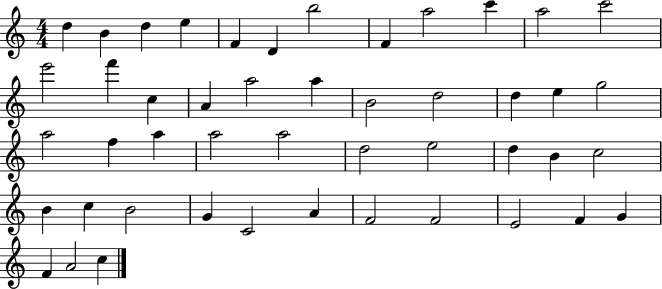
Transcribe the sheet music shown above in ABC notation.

X:1
T:
M:4/4
L:1/8
K:C
d2 B2 d2 e2 | F2 D2 b4 | F2 a4 c'2 | a4 c'4 |
e'4 f'2 c2 | A2 a4 a2 | B4 d4 | d2 e2 g4 |
a4 f2 a2 | a4 a4 | d4 e4 | d2 B2 c4 |
B2 c2 B4 | G2 C4 A2 | F4 F4 | E4 F2 G2 |
F2 A4 c2 |]